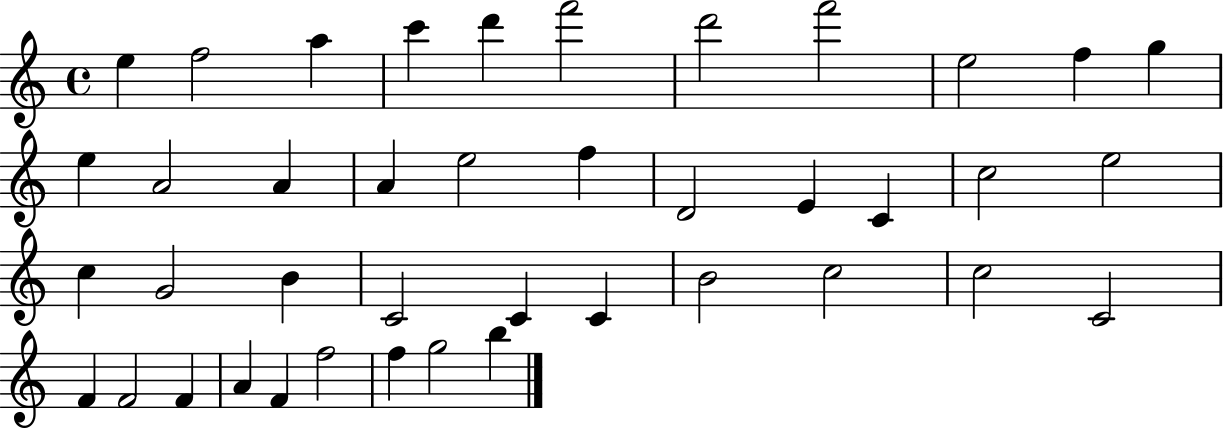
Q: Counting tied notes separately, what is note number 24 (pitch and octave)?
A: G4